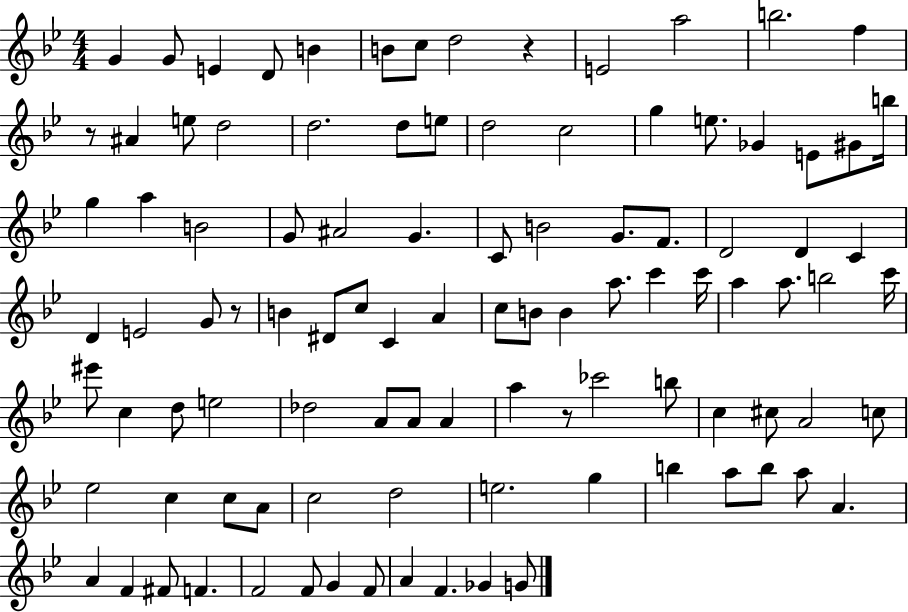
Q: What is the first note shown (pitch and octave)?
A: G4